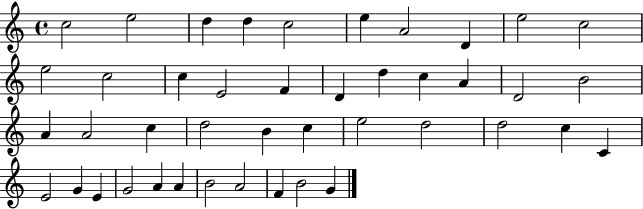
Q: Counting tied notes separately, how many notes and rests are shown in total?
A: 43